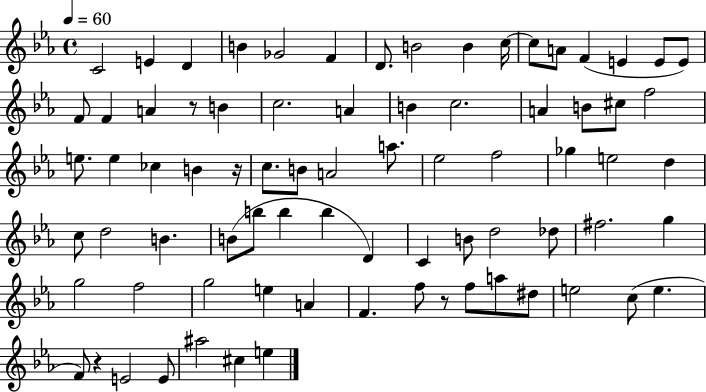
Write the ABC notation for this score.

X:1
T:
M:C
L:1/8
Q:1/4=60
K:Eb
C4 =E2 D2 | =B2 _G4 F2 | D3/2 =B4 =B2 c/2- | c =A (F2 =E2 =E =E) |
F F2 =A2 z =B2 | c6 =A2 | =B2 c6 | =A2 =B ^c f4 |
=e3/2 =e2 _c2 =B2 z/2 | c3/2 =B =A4 =a3/2 | e4 f4 | _g2 =e4 d2 |
c d4 =B3 | (=B =b =b2 =b2 D2) | C2 =B d4 _d | ^f6 g2 |
g4 f4 | g4 =e2 =A2 | F3 f z f =a ^d | =e4 (c =e3 |
F) z2 =E4 =E | ^a4 ^c2 =e2 |]